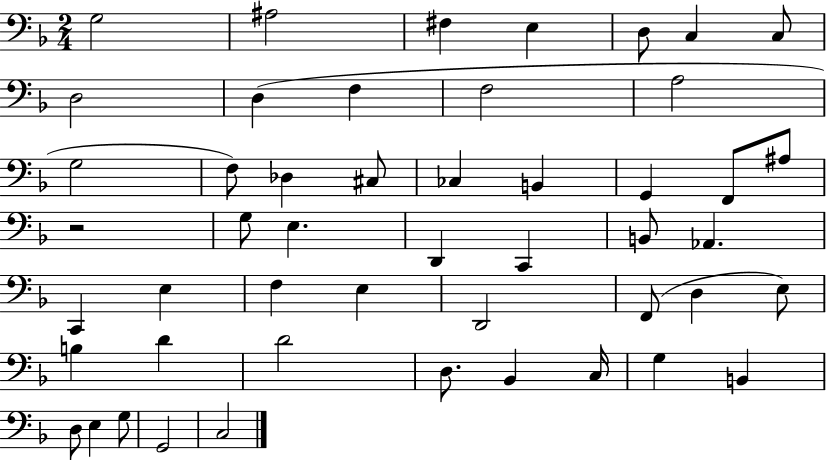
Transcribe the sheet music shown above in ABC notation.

X:1
T:
M:2/4
L:1/8
K:F clef=bass
G,4 | ^A,4 | ^F,2 E,2 | D, C,2 C, |
D,4 | (D,2 F,2 | F,4 | A,4 |
G,4 | F,) _D,2 ^C, | _C,2 =B,,2 | G,,2 F,, ^A, |
z4 | G, E,3 | D,,2 C,,2 | =B,, _A,,3 |
C,,2 E,2 | F,2 E,2 | D,,4 | (F,, D,2 E,) |
=B,2 D2 | D4 | D,3/2 B,,2 C,/2 | G,2 =B,,2 |
D, E,2 G, | G,,4 | C,4 |]